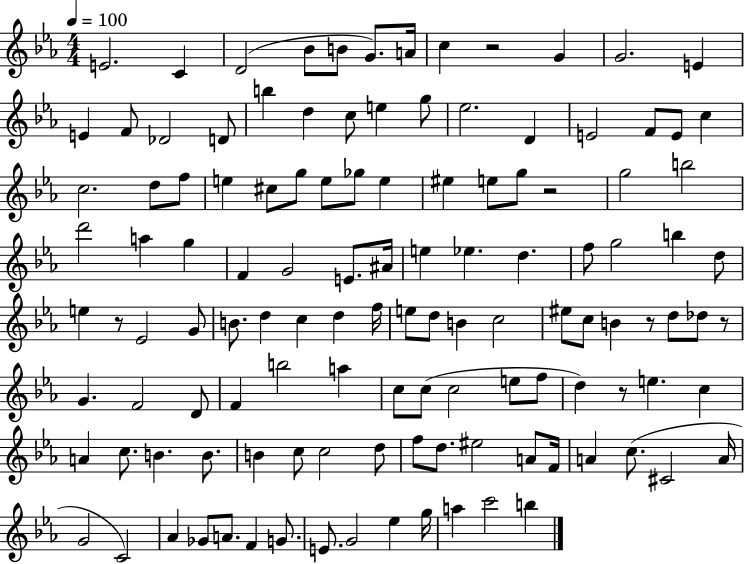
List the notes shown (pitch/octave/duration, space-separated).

E4/h. C4/q D4/h Bb4/e B4/e G4/e. A4/s C5/q R/h G4/q G4/h. E4/q E4/q F4/e Db4/h D4/e B5/q D5/q C5/e E5/q G5/e Eb5/h. D4/q E4/h F4/e E4/e C5/q C5/h. D5/e F5/e E5/q C#5/e G5/e E5/e Gb5/e E5/q E#5/q E5/e G5/e R/h G5/h B5/h D6/h A5/q G5/q F4/q G4/h E4/e. A#4/s E5/q Eb5/q. D5/q. F5/e G5/h B5/q D5/e E5/q R/e Eb4/h G4/e B4/e. D5/q C5/q D5/q F5/s E5/e D5/e B4/q C5/h E#5/e C5/e B4/q R/e D5/e Db5/e R/e G4/q. F4/h D4/e F4/q B5/h A5/q C5/e C5/e C5/h E5/e F5/e D5/q R/e E5/q. C5/q A4/q C5/e. B4/q. B4/e. B4/q C5/e C5/h D5/e F5/e D5/e. E#5/h A4/e F4/s A4/q C5/e. C#4/h A4/s G4/h C4/h Ab4/q Gb4/e A4/e. F4/q G4/e. E4/e. G4/h Eb5/q G5/s A5/q C6/h B5/q